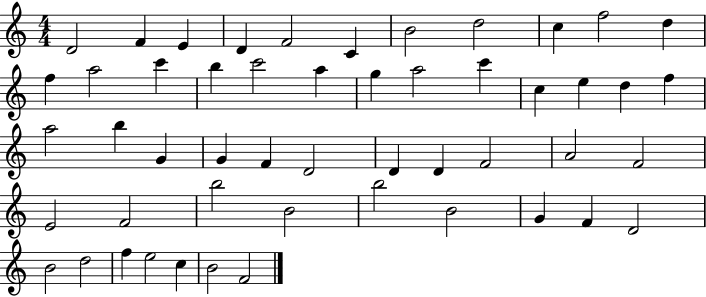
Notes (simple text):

D4/h F4/q E4/q D4/q F4/h C4/q B4/h D5/h C5/q F5/h D5/q F5/q A5/h C6/q B5/q C6/h A5/q G5/q A5/h C6/q C5/q E5/q D5/q F5/q A5/h B5/q G4/q G4/q F4/q D4/h D4/q D4/q F4/h A4/h F4/h E4/h F4/h B5/h B4/h B5/h B4/h G4/q F4/q D4/h B4/h D5/h F5/q E5/h C5/q B4/h F4/h